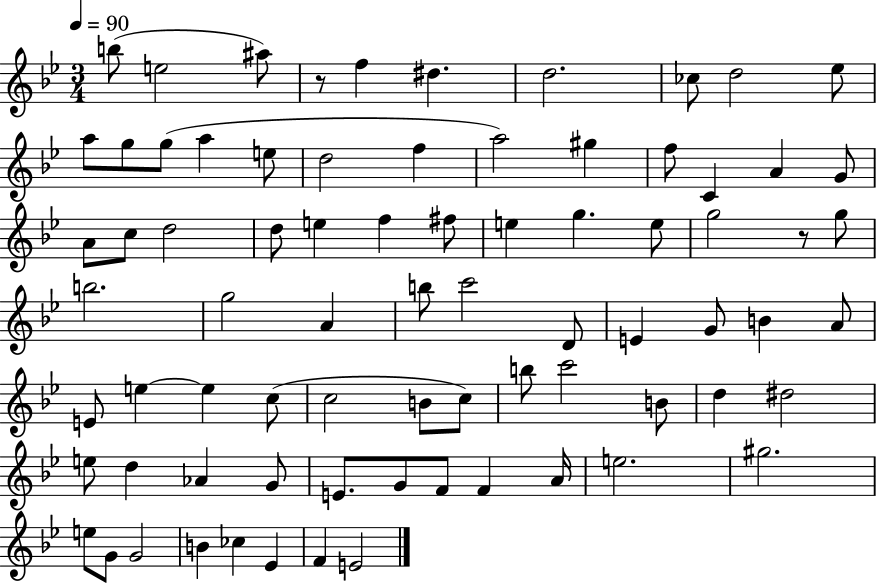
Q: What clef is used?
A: treble